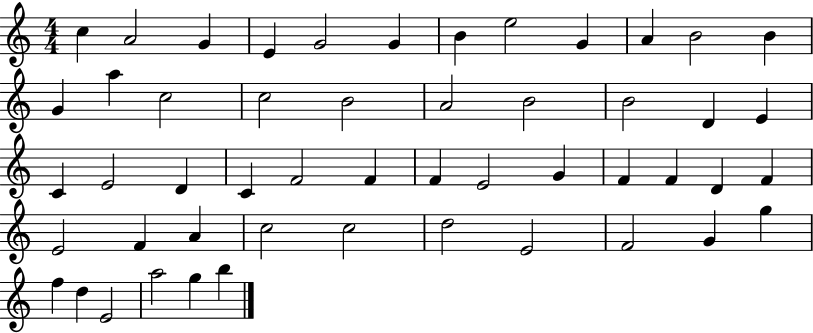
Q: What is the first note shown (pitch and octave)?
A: C5